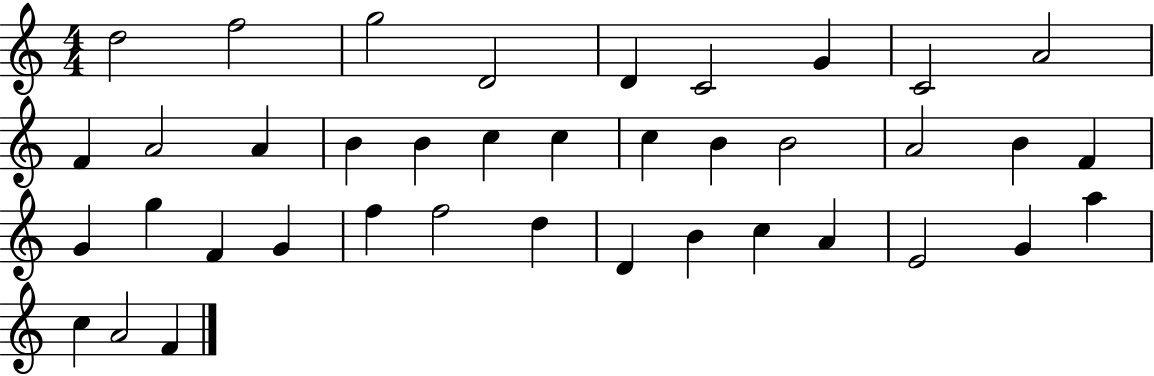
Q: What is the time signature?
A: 4/4